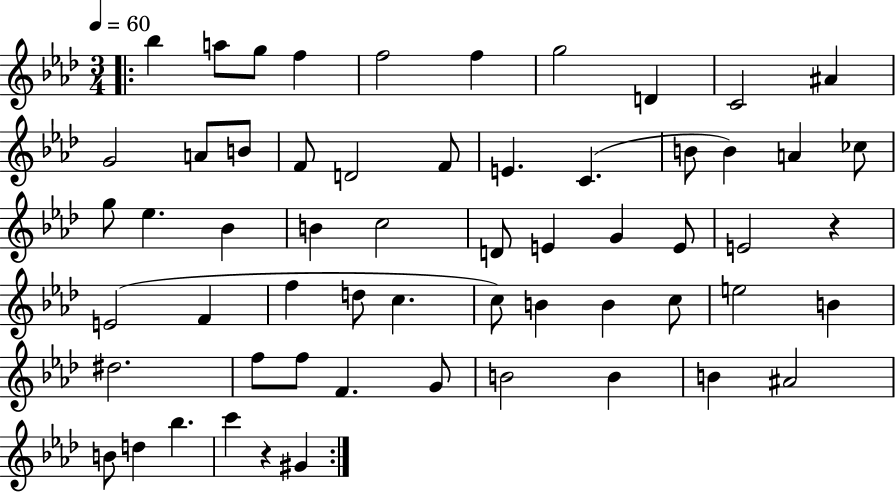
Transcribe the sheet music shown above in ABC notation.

X:1
T:
M:3/4
L:1/8
Q:1/4=60
K:Ab
|: b2 =a g f2 | f4 f2 | g4 =D2 | C4 ^A2 |
G4 =A =B | F =D4 F | =E3 (C3 | =B =B2) =A2 _c |
g e3 B2 | =B2 c4 | =D =E2 G2 =E | =E4 z2 |
(=E4 F2 | f2 =d c3 | c) =B2 =B2 c | =e4 =B2 |
^d6 | f f F3 G | =B4 =B2 | =B2 ^A4 |
=B =d2 _b3 | c'2 z2 ^G2 :|